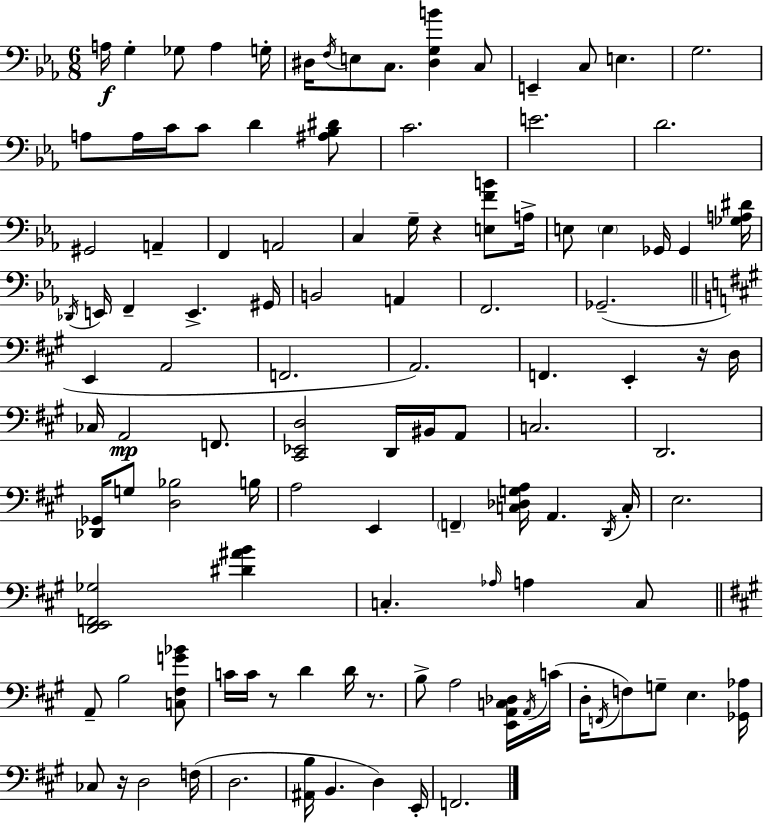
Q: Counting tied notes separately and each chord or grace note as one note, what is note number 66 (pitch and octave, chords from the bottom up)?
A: B3